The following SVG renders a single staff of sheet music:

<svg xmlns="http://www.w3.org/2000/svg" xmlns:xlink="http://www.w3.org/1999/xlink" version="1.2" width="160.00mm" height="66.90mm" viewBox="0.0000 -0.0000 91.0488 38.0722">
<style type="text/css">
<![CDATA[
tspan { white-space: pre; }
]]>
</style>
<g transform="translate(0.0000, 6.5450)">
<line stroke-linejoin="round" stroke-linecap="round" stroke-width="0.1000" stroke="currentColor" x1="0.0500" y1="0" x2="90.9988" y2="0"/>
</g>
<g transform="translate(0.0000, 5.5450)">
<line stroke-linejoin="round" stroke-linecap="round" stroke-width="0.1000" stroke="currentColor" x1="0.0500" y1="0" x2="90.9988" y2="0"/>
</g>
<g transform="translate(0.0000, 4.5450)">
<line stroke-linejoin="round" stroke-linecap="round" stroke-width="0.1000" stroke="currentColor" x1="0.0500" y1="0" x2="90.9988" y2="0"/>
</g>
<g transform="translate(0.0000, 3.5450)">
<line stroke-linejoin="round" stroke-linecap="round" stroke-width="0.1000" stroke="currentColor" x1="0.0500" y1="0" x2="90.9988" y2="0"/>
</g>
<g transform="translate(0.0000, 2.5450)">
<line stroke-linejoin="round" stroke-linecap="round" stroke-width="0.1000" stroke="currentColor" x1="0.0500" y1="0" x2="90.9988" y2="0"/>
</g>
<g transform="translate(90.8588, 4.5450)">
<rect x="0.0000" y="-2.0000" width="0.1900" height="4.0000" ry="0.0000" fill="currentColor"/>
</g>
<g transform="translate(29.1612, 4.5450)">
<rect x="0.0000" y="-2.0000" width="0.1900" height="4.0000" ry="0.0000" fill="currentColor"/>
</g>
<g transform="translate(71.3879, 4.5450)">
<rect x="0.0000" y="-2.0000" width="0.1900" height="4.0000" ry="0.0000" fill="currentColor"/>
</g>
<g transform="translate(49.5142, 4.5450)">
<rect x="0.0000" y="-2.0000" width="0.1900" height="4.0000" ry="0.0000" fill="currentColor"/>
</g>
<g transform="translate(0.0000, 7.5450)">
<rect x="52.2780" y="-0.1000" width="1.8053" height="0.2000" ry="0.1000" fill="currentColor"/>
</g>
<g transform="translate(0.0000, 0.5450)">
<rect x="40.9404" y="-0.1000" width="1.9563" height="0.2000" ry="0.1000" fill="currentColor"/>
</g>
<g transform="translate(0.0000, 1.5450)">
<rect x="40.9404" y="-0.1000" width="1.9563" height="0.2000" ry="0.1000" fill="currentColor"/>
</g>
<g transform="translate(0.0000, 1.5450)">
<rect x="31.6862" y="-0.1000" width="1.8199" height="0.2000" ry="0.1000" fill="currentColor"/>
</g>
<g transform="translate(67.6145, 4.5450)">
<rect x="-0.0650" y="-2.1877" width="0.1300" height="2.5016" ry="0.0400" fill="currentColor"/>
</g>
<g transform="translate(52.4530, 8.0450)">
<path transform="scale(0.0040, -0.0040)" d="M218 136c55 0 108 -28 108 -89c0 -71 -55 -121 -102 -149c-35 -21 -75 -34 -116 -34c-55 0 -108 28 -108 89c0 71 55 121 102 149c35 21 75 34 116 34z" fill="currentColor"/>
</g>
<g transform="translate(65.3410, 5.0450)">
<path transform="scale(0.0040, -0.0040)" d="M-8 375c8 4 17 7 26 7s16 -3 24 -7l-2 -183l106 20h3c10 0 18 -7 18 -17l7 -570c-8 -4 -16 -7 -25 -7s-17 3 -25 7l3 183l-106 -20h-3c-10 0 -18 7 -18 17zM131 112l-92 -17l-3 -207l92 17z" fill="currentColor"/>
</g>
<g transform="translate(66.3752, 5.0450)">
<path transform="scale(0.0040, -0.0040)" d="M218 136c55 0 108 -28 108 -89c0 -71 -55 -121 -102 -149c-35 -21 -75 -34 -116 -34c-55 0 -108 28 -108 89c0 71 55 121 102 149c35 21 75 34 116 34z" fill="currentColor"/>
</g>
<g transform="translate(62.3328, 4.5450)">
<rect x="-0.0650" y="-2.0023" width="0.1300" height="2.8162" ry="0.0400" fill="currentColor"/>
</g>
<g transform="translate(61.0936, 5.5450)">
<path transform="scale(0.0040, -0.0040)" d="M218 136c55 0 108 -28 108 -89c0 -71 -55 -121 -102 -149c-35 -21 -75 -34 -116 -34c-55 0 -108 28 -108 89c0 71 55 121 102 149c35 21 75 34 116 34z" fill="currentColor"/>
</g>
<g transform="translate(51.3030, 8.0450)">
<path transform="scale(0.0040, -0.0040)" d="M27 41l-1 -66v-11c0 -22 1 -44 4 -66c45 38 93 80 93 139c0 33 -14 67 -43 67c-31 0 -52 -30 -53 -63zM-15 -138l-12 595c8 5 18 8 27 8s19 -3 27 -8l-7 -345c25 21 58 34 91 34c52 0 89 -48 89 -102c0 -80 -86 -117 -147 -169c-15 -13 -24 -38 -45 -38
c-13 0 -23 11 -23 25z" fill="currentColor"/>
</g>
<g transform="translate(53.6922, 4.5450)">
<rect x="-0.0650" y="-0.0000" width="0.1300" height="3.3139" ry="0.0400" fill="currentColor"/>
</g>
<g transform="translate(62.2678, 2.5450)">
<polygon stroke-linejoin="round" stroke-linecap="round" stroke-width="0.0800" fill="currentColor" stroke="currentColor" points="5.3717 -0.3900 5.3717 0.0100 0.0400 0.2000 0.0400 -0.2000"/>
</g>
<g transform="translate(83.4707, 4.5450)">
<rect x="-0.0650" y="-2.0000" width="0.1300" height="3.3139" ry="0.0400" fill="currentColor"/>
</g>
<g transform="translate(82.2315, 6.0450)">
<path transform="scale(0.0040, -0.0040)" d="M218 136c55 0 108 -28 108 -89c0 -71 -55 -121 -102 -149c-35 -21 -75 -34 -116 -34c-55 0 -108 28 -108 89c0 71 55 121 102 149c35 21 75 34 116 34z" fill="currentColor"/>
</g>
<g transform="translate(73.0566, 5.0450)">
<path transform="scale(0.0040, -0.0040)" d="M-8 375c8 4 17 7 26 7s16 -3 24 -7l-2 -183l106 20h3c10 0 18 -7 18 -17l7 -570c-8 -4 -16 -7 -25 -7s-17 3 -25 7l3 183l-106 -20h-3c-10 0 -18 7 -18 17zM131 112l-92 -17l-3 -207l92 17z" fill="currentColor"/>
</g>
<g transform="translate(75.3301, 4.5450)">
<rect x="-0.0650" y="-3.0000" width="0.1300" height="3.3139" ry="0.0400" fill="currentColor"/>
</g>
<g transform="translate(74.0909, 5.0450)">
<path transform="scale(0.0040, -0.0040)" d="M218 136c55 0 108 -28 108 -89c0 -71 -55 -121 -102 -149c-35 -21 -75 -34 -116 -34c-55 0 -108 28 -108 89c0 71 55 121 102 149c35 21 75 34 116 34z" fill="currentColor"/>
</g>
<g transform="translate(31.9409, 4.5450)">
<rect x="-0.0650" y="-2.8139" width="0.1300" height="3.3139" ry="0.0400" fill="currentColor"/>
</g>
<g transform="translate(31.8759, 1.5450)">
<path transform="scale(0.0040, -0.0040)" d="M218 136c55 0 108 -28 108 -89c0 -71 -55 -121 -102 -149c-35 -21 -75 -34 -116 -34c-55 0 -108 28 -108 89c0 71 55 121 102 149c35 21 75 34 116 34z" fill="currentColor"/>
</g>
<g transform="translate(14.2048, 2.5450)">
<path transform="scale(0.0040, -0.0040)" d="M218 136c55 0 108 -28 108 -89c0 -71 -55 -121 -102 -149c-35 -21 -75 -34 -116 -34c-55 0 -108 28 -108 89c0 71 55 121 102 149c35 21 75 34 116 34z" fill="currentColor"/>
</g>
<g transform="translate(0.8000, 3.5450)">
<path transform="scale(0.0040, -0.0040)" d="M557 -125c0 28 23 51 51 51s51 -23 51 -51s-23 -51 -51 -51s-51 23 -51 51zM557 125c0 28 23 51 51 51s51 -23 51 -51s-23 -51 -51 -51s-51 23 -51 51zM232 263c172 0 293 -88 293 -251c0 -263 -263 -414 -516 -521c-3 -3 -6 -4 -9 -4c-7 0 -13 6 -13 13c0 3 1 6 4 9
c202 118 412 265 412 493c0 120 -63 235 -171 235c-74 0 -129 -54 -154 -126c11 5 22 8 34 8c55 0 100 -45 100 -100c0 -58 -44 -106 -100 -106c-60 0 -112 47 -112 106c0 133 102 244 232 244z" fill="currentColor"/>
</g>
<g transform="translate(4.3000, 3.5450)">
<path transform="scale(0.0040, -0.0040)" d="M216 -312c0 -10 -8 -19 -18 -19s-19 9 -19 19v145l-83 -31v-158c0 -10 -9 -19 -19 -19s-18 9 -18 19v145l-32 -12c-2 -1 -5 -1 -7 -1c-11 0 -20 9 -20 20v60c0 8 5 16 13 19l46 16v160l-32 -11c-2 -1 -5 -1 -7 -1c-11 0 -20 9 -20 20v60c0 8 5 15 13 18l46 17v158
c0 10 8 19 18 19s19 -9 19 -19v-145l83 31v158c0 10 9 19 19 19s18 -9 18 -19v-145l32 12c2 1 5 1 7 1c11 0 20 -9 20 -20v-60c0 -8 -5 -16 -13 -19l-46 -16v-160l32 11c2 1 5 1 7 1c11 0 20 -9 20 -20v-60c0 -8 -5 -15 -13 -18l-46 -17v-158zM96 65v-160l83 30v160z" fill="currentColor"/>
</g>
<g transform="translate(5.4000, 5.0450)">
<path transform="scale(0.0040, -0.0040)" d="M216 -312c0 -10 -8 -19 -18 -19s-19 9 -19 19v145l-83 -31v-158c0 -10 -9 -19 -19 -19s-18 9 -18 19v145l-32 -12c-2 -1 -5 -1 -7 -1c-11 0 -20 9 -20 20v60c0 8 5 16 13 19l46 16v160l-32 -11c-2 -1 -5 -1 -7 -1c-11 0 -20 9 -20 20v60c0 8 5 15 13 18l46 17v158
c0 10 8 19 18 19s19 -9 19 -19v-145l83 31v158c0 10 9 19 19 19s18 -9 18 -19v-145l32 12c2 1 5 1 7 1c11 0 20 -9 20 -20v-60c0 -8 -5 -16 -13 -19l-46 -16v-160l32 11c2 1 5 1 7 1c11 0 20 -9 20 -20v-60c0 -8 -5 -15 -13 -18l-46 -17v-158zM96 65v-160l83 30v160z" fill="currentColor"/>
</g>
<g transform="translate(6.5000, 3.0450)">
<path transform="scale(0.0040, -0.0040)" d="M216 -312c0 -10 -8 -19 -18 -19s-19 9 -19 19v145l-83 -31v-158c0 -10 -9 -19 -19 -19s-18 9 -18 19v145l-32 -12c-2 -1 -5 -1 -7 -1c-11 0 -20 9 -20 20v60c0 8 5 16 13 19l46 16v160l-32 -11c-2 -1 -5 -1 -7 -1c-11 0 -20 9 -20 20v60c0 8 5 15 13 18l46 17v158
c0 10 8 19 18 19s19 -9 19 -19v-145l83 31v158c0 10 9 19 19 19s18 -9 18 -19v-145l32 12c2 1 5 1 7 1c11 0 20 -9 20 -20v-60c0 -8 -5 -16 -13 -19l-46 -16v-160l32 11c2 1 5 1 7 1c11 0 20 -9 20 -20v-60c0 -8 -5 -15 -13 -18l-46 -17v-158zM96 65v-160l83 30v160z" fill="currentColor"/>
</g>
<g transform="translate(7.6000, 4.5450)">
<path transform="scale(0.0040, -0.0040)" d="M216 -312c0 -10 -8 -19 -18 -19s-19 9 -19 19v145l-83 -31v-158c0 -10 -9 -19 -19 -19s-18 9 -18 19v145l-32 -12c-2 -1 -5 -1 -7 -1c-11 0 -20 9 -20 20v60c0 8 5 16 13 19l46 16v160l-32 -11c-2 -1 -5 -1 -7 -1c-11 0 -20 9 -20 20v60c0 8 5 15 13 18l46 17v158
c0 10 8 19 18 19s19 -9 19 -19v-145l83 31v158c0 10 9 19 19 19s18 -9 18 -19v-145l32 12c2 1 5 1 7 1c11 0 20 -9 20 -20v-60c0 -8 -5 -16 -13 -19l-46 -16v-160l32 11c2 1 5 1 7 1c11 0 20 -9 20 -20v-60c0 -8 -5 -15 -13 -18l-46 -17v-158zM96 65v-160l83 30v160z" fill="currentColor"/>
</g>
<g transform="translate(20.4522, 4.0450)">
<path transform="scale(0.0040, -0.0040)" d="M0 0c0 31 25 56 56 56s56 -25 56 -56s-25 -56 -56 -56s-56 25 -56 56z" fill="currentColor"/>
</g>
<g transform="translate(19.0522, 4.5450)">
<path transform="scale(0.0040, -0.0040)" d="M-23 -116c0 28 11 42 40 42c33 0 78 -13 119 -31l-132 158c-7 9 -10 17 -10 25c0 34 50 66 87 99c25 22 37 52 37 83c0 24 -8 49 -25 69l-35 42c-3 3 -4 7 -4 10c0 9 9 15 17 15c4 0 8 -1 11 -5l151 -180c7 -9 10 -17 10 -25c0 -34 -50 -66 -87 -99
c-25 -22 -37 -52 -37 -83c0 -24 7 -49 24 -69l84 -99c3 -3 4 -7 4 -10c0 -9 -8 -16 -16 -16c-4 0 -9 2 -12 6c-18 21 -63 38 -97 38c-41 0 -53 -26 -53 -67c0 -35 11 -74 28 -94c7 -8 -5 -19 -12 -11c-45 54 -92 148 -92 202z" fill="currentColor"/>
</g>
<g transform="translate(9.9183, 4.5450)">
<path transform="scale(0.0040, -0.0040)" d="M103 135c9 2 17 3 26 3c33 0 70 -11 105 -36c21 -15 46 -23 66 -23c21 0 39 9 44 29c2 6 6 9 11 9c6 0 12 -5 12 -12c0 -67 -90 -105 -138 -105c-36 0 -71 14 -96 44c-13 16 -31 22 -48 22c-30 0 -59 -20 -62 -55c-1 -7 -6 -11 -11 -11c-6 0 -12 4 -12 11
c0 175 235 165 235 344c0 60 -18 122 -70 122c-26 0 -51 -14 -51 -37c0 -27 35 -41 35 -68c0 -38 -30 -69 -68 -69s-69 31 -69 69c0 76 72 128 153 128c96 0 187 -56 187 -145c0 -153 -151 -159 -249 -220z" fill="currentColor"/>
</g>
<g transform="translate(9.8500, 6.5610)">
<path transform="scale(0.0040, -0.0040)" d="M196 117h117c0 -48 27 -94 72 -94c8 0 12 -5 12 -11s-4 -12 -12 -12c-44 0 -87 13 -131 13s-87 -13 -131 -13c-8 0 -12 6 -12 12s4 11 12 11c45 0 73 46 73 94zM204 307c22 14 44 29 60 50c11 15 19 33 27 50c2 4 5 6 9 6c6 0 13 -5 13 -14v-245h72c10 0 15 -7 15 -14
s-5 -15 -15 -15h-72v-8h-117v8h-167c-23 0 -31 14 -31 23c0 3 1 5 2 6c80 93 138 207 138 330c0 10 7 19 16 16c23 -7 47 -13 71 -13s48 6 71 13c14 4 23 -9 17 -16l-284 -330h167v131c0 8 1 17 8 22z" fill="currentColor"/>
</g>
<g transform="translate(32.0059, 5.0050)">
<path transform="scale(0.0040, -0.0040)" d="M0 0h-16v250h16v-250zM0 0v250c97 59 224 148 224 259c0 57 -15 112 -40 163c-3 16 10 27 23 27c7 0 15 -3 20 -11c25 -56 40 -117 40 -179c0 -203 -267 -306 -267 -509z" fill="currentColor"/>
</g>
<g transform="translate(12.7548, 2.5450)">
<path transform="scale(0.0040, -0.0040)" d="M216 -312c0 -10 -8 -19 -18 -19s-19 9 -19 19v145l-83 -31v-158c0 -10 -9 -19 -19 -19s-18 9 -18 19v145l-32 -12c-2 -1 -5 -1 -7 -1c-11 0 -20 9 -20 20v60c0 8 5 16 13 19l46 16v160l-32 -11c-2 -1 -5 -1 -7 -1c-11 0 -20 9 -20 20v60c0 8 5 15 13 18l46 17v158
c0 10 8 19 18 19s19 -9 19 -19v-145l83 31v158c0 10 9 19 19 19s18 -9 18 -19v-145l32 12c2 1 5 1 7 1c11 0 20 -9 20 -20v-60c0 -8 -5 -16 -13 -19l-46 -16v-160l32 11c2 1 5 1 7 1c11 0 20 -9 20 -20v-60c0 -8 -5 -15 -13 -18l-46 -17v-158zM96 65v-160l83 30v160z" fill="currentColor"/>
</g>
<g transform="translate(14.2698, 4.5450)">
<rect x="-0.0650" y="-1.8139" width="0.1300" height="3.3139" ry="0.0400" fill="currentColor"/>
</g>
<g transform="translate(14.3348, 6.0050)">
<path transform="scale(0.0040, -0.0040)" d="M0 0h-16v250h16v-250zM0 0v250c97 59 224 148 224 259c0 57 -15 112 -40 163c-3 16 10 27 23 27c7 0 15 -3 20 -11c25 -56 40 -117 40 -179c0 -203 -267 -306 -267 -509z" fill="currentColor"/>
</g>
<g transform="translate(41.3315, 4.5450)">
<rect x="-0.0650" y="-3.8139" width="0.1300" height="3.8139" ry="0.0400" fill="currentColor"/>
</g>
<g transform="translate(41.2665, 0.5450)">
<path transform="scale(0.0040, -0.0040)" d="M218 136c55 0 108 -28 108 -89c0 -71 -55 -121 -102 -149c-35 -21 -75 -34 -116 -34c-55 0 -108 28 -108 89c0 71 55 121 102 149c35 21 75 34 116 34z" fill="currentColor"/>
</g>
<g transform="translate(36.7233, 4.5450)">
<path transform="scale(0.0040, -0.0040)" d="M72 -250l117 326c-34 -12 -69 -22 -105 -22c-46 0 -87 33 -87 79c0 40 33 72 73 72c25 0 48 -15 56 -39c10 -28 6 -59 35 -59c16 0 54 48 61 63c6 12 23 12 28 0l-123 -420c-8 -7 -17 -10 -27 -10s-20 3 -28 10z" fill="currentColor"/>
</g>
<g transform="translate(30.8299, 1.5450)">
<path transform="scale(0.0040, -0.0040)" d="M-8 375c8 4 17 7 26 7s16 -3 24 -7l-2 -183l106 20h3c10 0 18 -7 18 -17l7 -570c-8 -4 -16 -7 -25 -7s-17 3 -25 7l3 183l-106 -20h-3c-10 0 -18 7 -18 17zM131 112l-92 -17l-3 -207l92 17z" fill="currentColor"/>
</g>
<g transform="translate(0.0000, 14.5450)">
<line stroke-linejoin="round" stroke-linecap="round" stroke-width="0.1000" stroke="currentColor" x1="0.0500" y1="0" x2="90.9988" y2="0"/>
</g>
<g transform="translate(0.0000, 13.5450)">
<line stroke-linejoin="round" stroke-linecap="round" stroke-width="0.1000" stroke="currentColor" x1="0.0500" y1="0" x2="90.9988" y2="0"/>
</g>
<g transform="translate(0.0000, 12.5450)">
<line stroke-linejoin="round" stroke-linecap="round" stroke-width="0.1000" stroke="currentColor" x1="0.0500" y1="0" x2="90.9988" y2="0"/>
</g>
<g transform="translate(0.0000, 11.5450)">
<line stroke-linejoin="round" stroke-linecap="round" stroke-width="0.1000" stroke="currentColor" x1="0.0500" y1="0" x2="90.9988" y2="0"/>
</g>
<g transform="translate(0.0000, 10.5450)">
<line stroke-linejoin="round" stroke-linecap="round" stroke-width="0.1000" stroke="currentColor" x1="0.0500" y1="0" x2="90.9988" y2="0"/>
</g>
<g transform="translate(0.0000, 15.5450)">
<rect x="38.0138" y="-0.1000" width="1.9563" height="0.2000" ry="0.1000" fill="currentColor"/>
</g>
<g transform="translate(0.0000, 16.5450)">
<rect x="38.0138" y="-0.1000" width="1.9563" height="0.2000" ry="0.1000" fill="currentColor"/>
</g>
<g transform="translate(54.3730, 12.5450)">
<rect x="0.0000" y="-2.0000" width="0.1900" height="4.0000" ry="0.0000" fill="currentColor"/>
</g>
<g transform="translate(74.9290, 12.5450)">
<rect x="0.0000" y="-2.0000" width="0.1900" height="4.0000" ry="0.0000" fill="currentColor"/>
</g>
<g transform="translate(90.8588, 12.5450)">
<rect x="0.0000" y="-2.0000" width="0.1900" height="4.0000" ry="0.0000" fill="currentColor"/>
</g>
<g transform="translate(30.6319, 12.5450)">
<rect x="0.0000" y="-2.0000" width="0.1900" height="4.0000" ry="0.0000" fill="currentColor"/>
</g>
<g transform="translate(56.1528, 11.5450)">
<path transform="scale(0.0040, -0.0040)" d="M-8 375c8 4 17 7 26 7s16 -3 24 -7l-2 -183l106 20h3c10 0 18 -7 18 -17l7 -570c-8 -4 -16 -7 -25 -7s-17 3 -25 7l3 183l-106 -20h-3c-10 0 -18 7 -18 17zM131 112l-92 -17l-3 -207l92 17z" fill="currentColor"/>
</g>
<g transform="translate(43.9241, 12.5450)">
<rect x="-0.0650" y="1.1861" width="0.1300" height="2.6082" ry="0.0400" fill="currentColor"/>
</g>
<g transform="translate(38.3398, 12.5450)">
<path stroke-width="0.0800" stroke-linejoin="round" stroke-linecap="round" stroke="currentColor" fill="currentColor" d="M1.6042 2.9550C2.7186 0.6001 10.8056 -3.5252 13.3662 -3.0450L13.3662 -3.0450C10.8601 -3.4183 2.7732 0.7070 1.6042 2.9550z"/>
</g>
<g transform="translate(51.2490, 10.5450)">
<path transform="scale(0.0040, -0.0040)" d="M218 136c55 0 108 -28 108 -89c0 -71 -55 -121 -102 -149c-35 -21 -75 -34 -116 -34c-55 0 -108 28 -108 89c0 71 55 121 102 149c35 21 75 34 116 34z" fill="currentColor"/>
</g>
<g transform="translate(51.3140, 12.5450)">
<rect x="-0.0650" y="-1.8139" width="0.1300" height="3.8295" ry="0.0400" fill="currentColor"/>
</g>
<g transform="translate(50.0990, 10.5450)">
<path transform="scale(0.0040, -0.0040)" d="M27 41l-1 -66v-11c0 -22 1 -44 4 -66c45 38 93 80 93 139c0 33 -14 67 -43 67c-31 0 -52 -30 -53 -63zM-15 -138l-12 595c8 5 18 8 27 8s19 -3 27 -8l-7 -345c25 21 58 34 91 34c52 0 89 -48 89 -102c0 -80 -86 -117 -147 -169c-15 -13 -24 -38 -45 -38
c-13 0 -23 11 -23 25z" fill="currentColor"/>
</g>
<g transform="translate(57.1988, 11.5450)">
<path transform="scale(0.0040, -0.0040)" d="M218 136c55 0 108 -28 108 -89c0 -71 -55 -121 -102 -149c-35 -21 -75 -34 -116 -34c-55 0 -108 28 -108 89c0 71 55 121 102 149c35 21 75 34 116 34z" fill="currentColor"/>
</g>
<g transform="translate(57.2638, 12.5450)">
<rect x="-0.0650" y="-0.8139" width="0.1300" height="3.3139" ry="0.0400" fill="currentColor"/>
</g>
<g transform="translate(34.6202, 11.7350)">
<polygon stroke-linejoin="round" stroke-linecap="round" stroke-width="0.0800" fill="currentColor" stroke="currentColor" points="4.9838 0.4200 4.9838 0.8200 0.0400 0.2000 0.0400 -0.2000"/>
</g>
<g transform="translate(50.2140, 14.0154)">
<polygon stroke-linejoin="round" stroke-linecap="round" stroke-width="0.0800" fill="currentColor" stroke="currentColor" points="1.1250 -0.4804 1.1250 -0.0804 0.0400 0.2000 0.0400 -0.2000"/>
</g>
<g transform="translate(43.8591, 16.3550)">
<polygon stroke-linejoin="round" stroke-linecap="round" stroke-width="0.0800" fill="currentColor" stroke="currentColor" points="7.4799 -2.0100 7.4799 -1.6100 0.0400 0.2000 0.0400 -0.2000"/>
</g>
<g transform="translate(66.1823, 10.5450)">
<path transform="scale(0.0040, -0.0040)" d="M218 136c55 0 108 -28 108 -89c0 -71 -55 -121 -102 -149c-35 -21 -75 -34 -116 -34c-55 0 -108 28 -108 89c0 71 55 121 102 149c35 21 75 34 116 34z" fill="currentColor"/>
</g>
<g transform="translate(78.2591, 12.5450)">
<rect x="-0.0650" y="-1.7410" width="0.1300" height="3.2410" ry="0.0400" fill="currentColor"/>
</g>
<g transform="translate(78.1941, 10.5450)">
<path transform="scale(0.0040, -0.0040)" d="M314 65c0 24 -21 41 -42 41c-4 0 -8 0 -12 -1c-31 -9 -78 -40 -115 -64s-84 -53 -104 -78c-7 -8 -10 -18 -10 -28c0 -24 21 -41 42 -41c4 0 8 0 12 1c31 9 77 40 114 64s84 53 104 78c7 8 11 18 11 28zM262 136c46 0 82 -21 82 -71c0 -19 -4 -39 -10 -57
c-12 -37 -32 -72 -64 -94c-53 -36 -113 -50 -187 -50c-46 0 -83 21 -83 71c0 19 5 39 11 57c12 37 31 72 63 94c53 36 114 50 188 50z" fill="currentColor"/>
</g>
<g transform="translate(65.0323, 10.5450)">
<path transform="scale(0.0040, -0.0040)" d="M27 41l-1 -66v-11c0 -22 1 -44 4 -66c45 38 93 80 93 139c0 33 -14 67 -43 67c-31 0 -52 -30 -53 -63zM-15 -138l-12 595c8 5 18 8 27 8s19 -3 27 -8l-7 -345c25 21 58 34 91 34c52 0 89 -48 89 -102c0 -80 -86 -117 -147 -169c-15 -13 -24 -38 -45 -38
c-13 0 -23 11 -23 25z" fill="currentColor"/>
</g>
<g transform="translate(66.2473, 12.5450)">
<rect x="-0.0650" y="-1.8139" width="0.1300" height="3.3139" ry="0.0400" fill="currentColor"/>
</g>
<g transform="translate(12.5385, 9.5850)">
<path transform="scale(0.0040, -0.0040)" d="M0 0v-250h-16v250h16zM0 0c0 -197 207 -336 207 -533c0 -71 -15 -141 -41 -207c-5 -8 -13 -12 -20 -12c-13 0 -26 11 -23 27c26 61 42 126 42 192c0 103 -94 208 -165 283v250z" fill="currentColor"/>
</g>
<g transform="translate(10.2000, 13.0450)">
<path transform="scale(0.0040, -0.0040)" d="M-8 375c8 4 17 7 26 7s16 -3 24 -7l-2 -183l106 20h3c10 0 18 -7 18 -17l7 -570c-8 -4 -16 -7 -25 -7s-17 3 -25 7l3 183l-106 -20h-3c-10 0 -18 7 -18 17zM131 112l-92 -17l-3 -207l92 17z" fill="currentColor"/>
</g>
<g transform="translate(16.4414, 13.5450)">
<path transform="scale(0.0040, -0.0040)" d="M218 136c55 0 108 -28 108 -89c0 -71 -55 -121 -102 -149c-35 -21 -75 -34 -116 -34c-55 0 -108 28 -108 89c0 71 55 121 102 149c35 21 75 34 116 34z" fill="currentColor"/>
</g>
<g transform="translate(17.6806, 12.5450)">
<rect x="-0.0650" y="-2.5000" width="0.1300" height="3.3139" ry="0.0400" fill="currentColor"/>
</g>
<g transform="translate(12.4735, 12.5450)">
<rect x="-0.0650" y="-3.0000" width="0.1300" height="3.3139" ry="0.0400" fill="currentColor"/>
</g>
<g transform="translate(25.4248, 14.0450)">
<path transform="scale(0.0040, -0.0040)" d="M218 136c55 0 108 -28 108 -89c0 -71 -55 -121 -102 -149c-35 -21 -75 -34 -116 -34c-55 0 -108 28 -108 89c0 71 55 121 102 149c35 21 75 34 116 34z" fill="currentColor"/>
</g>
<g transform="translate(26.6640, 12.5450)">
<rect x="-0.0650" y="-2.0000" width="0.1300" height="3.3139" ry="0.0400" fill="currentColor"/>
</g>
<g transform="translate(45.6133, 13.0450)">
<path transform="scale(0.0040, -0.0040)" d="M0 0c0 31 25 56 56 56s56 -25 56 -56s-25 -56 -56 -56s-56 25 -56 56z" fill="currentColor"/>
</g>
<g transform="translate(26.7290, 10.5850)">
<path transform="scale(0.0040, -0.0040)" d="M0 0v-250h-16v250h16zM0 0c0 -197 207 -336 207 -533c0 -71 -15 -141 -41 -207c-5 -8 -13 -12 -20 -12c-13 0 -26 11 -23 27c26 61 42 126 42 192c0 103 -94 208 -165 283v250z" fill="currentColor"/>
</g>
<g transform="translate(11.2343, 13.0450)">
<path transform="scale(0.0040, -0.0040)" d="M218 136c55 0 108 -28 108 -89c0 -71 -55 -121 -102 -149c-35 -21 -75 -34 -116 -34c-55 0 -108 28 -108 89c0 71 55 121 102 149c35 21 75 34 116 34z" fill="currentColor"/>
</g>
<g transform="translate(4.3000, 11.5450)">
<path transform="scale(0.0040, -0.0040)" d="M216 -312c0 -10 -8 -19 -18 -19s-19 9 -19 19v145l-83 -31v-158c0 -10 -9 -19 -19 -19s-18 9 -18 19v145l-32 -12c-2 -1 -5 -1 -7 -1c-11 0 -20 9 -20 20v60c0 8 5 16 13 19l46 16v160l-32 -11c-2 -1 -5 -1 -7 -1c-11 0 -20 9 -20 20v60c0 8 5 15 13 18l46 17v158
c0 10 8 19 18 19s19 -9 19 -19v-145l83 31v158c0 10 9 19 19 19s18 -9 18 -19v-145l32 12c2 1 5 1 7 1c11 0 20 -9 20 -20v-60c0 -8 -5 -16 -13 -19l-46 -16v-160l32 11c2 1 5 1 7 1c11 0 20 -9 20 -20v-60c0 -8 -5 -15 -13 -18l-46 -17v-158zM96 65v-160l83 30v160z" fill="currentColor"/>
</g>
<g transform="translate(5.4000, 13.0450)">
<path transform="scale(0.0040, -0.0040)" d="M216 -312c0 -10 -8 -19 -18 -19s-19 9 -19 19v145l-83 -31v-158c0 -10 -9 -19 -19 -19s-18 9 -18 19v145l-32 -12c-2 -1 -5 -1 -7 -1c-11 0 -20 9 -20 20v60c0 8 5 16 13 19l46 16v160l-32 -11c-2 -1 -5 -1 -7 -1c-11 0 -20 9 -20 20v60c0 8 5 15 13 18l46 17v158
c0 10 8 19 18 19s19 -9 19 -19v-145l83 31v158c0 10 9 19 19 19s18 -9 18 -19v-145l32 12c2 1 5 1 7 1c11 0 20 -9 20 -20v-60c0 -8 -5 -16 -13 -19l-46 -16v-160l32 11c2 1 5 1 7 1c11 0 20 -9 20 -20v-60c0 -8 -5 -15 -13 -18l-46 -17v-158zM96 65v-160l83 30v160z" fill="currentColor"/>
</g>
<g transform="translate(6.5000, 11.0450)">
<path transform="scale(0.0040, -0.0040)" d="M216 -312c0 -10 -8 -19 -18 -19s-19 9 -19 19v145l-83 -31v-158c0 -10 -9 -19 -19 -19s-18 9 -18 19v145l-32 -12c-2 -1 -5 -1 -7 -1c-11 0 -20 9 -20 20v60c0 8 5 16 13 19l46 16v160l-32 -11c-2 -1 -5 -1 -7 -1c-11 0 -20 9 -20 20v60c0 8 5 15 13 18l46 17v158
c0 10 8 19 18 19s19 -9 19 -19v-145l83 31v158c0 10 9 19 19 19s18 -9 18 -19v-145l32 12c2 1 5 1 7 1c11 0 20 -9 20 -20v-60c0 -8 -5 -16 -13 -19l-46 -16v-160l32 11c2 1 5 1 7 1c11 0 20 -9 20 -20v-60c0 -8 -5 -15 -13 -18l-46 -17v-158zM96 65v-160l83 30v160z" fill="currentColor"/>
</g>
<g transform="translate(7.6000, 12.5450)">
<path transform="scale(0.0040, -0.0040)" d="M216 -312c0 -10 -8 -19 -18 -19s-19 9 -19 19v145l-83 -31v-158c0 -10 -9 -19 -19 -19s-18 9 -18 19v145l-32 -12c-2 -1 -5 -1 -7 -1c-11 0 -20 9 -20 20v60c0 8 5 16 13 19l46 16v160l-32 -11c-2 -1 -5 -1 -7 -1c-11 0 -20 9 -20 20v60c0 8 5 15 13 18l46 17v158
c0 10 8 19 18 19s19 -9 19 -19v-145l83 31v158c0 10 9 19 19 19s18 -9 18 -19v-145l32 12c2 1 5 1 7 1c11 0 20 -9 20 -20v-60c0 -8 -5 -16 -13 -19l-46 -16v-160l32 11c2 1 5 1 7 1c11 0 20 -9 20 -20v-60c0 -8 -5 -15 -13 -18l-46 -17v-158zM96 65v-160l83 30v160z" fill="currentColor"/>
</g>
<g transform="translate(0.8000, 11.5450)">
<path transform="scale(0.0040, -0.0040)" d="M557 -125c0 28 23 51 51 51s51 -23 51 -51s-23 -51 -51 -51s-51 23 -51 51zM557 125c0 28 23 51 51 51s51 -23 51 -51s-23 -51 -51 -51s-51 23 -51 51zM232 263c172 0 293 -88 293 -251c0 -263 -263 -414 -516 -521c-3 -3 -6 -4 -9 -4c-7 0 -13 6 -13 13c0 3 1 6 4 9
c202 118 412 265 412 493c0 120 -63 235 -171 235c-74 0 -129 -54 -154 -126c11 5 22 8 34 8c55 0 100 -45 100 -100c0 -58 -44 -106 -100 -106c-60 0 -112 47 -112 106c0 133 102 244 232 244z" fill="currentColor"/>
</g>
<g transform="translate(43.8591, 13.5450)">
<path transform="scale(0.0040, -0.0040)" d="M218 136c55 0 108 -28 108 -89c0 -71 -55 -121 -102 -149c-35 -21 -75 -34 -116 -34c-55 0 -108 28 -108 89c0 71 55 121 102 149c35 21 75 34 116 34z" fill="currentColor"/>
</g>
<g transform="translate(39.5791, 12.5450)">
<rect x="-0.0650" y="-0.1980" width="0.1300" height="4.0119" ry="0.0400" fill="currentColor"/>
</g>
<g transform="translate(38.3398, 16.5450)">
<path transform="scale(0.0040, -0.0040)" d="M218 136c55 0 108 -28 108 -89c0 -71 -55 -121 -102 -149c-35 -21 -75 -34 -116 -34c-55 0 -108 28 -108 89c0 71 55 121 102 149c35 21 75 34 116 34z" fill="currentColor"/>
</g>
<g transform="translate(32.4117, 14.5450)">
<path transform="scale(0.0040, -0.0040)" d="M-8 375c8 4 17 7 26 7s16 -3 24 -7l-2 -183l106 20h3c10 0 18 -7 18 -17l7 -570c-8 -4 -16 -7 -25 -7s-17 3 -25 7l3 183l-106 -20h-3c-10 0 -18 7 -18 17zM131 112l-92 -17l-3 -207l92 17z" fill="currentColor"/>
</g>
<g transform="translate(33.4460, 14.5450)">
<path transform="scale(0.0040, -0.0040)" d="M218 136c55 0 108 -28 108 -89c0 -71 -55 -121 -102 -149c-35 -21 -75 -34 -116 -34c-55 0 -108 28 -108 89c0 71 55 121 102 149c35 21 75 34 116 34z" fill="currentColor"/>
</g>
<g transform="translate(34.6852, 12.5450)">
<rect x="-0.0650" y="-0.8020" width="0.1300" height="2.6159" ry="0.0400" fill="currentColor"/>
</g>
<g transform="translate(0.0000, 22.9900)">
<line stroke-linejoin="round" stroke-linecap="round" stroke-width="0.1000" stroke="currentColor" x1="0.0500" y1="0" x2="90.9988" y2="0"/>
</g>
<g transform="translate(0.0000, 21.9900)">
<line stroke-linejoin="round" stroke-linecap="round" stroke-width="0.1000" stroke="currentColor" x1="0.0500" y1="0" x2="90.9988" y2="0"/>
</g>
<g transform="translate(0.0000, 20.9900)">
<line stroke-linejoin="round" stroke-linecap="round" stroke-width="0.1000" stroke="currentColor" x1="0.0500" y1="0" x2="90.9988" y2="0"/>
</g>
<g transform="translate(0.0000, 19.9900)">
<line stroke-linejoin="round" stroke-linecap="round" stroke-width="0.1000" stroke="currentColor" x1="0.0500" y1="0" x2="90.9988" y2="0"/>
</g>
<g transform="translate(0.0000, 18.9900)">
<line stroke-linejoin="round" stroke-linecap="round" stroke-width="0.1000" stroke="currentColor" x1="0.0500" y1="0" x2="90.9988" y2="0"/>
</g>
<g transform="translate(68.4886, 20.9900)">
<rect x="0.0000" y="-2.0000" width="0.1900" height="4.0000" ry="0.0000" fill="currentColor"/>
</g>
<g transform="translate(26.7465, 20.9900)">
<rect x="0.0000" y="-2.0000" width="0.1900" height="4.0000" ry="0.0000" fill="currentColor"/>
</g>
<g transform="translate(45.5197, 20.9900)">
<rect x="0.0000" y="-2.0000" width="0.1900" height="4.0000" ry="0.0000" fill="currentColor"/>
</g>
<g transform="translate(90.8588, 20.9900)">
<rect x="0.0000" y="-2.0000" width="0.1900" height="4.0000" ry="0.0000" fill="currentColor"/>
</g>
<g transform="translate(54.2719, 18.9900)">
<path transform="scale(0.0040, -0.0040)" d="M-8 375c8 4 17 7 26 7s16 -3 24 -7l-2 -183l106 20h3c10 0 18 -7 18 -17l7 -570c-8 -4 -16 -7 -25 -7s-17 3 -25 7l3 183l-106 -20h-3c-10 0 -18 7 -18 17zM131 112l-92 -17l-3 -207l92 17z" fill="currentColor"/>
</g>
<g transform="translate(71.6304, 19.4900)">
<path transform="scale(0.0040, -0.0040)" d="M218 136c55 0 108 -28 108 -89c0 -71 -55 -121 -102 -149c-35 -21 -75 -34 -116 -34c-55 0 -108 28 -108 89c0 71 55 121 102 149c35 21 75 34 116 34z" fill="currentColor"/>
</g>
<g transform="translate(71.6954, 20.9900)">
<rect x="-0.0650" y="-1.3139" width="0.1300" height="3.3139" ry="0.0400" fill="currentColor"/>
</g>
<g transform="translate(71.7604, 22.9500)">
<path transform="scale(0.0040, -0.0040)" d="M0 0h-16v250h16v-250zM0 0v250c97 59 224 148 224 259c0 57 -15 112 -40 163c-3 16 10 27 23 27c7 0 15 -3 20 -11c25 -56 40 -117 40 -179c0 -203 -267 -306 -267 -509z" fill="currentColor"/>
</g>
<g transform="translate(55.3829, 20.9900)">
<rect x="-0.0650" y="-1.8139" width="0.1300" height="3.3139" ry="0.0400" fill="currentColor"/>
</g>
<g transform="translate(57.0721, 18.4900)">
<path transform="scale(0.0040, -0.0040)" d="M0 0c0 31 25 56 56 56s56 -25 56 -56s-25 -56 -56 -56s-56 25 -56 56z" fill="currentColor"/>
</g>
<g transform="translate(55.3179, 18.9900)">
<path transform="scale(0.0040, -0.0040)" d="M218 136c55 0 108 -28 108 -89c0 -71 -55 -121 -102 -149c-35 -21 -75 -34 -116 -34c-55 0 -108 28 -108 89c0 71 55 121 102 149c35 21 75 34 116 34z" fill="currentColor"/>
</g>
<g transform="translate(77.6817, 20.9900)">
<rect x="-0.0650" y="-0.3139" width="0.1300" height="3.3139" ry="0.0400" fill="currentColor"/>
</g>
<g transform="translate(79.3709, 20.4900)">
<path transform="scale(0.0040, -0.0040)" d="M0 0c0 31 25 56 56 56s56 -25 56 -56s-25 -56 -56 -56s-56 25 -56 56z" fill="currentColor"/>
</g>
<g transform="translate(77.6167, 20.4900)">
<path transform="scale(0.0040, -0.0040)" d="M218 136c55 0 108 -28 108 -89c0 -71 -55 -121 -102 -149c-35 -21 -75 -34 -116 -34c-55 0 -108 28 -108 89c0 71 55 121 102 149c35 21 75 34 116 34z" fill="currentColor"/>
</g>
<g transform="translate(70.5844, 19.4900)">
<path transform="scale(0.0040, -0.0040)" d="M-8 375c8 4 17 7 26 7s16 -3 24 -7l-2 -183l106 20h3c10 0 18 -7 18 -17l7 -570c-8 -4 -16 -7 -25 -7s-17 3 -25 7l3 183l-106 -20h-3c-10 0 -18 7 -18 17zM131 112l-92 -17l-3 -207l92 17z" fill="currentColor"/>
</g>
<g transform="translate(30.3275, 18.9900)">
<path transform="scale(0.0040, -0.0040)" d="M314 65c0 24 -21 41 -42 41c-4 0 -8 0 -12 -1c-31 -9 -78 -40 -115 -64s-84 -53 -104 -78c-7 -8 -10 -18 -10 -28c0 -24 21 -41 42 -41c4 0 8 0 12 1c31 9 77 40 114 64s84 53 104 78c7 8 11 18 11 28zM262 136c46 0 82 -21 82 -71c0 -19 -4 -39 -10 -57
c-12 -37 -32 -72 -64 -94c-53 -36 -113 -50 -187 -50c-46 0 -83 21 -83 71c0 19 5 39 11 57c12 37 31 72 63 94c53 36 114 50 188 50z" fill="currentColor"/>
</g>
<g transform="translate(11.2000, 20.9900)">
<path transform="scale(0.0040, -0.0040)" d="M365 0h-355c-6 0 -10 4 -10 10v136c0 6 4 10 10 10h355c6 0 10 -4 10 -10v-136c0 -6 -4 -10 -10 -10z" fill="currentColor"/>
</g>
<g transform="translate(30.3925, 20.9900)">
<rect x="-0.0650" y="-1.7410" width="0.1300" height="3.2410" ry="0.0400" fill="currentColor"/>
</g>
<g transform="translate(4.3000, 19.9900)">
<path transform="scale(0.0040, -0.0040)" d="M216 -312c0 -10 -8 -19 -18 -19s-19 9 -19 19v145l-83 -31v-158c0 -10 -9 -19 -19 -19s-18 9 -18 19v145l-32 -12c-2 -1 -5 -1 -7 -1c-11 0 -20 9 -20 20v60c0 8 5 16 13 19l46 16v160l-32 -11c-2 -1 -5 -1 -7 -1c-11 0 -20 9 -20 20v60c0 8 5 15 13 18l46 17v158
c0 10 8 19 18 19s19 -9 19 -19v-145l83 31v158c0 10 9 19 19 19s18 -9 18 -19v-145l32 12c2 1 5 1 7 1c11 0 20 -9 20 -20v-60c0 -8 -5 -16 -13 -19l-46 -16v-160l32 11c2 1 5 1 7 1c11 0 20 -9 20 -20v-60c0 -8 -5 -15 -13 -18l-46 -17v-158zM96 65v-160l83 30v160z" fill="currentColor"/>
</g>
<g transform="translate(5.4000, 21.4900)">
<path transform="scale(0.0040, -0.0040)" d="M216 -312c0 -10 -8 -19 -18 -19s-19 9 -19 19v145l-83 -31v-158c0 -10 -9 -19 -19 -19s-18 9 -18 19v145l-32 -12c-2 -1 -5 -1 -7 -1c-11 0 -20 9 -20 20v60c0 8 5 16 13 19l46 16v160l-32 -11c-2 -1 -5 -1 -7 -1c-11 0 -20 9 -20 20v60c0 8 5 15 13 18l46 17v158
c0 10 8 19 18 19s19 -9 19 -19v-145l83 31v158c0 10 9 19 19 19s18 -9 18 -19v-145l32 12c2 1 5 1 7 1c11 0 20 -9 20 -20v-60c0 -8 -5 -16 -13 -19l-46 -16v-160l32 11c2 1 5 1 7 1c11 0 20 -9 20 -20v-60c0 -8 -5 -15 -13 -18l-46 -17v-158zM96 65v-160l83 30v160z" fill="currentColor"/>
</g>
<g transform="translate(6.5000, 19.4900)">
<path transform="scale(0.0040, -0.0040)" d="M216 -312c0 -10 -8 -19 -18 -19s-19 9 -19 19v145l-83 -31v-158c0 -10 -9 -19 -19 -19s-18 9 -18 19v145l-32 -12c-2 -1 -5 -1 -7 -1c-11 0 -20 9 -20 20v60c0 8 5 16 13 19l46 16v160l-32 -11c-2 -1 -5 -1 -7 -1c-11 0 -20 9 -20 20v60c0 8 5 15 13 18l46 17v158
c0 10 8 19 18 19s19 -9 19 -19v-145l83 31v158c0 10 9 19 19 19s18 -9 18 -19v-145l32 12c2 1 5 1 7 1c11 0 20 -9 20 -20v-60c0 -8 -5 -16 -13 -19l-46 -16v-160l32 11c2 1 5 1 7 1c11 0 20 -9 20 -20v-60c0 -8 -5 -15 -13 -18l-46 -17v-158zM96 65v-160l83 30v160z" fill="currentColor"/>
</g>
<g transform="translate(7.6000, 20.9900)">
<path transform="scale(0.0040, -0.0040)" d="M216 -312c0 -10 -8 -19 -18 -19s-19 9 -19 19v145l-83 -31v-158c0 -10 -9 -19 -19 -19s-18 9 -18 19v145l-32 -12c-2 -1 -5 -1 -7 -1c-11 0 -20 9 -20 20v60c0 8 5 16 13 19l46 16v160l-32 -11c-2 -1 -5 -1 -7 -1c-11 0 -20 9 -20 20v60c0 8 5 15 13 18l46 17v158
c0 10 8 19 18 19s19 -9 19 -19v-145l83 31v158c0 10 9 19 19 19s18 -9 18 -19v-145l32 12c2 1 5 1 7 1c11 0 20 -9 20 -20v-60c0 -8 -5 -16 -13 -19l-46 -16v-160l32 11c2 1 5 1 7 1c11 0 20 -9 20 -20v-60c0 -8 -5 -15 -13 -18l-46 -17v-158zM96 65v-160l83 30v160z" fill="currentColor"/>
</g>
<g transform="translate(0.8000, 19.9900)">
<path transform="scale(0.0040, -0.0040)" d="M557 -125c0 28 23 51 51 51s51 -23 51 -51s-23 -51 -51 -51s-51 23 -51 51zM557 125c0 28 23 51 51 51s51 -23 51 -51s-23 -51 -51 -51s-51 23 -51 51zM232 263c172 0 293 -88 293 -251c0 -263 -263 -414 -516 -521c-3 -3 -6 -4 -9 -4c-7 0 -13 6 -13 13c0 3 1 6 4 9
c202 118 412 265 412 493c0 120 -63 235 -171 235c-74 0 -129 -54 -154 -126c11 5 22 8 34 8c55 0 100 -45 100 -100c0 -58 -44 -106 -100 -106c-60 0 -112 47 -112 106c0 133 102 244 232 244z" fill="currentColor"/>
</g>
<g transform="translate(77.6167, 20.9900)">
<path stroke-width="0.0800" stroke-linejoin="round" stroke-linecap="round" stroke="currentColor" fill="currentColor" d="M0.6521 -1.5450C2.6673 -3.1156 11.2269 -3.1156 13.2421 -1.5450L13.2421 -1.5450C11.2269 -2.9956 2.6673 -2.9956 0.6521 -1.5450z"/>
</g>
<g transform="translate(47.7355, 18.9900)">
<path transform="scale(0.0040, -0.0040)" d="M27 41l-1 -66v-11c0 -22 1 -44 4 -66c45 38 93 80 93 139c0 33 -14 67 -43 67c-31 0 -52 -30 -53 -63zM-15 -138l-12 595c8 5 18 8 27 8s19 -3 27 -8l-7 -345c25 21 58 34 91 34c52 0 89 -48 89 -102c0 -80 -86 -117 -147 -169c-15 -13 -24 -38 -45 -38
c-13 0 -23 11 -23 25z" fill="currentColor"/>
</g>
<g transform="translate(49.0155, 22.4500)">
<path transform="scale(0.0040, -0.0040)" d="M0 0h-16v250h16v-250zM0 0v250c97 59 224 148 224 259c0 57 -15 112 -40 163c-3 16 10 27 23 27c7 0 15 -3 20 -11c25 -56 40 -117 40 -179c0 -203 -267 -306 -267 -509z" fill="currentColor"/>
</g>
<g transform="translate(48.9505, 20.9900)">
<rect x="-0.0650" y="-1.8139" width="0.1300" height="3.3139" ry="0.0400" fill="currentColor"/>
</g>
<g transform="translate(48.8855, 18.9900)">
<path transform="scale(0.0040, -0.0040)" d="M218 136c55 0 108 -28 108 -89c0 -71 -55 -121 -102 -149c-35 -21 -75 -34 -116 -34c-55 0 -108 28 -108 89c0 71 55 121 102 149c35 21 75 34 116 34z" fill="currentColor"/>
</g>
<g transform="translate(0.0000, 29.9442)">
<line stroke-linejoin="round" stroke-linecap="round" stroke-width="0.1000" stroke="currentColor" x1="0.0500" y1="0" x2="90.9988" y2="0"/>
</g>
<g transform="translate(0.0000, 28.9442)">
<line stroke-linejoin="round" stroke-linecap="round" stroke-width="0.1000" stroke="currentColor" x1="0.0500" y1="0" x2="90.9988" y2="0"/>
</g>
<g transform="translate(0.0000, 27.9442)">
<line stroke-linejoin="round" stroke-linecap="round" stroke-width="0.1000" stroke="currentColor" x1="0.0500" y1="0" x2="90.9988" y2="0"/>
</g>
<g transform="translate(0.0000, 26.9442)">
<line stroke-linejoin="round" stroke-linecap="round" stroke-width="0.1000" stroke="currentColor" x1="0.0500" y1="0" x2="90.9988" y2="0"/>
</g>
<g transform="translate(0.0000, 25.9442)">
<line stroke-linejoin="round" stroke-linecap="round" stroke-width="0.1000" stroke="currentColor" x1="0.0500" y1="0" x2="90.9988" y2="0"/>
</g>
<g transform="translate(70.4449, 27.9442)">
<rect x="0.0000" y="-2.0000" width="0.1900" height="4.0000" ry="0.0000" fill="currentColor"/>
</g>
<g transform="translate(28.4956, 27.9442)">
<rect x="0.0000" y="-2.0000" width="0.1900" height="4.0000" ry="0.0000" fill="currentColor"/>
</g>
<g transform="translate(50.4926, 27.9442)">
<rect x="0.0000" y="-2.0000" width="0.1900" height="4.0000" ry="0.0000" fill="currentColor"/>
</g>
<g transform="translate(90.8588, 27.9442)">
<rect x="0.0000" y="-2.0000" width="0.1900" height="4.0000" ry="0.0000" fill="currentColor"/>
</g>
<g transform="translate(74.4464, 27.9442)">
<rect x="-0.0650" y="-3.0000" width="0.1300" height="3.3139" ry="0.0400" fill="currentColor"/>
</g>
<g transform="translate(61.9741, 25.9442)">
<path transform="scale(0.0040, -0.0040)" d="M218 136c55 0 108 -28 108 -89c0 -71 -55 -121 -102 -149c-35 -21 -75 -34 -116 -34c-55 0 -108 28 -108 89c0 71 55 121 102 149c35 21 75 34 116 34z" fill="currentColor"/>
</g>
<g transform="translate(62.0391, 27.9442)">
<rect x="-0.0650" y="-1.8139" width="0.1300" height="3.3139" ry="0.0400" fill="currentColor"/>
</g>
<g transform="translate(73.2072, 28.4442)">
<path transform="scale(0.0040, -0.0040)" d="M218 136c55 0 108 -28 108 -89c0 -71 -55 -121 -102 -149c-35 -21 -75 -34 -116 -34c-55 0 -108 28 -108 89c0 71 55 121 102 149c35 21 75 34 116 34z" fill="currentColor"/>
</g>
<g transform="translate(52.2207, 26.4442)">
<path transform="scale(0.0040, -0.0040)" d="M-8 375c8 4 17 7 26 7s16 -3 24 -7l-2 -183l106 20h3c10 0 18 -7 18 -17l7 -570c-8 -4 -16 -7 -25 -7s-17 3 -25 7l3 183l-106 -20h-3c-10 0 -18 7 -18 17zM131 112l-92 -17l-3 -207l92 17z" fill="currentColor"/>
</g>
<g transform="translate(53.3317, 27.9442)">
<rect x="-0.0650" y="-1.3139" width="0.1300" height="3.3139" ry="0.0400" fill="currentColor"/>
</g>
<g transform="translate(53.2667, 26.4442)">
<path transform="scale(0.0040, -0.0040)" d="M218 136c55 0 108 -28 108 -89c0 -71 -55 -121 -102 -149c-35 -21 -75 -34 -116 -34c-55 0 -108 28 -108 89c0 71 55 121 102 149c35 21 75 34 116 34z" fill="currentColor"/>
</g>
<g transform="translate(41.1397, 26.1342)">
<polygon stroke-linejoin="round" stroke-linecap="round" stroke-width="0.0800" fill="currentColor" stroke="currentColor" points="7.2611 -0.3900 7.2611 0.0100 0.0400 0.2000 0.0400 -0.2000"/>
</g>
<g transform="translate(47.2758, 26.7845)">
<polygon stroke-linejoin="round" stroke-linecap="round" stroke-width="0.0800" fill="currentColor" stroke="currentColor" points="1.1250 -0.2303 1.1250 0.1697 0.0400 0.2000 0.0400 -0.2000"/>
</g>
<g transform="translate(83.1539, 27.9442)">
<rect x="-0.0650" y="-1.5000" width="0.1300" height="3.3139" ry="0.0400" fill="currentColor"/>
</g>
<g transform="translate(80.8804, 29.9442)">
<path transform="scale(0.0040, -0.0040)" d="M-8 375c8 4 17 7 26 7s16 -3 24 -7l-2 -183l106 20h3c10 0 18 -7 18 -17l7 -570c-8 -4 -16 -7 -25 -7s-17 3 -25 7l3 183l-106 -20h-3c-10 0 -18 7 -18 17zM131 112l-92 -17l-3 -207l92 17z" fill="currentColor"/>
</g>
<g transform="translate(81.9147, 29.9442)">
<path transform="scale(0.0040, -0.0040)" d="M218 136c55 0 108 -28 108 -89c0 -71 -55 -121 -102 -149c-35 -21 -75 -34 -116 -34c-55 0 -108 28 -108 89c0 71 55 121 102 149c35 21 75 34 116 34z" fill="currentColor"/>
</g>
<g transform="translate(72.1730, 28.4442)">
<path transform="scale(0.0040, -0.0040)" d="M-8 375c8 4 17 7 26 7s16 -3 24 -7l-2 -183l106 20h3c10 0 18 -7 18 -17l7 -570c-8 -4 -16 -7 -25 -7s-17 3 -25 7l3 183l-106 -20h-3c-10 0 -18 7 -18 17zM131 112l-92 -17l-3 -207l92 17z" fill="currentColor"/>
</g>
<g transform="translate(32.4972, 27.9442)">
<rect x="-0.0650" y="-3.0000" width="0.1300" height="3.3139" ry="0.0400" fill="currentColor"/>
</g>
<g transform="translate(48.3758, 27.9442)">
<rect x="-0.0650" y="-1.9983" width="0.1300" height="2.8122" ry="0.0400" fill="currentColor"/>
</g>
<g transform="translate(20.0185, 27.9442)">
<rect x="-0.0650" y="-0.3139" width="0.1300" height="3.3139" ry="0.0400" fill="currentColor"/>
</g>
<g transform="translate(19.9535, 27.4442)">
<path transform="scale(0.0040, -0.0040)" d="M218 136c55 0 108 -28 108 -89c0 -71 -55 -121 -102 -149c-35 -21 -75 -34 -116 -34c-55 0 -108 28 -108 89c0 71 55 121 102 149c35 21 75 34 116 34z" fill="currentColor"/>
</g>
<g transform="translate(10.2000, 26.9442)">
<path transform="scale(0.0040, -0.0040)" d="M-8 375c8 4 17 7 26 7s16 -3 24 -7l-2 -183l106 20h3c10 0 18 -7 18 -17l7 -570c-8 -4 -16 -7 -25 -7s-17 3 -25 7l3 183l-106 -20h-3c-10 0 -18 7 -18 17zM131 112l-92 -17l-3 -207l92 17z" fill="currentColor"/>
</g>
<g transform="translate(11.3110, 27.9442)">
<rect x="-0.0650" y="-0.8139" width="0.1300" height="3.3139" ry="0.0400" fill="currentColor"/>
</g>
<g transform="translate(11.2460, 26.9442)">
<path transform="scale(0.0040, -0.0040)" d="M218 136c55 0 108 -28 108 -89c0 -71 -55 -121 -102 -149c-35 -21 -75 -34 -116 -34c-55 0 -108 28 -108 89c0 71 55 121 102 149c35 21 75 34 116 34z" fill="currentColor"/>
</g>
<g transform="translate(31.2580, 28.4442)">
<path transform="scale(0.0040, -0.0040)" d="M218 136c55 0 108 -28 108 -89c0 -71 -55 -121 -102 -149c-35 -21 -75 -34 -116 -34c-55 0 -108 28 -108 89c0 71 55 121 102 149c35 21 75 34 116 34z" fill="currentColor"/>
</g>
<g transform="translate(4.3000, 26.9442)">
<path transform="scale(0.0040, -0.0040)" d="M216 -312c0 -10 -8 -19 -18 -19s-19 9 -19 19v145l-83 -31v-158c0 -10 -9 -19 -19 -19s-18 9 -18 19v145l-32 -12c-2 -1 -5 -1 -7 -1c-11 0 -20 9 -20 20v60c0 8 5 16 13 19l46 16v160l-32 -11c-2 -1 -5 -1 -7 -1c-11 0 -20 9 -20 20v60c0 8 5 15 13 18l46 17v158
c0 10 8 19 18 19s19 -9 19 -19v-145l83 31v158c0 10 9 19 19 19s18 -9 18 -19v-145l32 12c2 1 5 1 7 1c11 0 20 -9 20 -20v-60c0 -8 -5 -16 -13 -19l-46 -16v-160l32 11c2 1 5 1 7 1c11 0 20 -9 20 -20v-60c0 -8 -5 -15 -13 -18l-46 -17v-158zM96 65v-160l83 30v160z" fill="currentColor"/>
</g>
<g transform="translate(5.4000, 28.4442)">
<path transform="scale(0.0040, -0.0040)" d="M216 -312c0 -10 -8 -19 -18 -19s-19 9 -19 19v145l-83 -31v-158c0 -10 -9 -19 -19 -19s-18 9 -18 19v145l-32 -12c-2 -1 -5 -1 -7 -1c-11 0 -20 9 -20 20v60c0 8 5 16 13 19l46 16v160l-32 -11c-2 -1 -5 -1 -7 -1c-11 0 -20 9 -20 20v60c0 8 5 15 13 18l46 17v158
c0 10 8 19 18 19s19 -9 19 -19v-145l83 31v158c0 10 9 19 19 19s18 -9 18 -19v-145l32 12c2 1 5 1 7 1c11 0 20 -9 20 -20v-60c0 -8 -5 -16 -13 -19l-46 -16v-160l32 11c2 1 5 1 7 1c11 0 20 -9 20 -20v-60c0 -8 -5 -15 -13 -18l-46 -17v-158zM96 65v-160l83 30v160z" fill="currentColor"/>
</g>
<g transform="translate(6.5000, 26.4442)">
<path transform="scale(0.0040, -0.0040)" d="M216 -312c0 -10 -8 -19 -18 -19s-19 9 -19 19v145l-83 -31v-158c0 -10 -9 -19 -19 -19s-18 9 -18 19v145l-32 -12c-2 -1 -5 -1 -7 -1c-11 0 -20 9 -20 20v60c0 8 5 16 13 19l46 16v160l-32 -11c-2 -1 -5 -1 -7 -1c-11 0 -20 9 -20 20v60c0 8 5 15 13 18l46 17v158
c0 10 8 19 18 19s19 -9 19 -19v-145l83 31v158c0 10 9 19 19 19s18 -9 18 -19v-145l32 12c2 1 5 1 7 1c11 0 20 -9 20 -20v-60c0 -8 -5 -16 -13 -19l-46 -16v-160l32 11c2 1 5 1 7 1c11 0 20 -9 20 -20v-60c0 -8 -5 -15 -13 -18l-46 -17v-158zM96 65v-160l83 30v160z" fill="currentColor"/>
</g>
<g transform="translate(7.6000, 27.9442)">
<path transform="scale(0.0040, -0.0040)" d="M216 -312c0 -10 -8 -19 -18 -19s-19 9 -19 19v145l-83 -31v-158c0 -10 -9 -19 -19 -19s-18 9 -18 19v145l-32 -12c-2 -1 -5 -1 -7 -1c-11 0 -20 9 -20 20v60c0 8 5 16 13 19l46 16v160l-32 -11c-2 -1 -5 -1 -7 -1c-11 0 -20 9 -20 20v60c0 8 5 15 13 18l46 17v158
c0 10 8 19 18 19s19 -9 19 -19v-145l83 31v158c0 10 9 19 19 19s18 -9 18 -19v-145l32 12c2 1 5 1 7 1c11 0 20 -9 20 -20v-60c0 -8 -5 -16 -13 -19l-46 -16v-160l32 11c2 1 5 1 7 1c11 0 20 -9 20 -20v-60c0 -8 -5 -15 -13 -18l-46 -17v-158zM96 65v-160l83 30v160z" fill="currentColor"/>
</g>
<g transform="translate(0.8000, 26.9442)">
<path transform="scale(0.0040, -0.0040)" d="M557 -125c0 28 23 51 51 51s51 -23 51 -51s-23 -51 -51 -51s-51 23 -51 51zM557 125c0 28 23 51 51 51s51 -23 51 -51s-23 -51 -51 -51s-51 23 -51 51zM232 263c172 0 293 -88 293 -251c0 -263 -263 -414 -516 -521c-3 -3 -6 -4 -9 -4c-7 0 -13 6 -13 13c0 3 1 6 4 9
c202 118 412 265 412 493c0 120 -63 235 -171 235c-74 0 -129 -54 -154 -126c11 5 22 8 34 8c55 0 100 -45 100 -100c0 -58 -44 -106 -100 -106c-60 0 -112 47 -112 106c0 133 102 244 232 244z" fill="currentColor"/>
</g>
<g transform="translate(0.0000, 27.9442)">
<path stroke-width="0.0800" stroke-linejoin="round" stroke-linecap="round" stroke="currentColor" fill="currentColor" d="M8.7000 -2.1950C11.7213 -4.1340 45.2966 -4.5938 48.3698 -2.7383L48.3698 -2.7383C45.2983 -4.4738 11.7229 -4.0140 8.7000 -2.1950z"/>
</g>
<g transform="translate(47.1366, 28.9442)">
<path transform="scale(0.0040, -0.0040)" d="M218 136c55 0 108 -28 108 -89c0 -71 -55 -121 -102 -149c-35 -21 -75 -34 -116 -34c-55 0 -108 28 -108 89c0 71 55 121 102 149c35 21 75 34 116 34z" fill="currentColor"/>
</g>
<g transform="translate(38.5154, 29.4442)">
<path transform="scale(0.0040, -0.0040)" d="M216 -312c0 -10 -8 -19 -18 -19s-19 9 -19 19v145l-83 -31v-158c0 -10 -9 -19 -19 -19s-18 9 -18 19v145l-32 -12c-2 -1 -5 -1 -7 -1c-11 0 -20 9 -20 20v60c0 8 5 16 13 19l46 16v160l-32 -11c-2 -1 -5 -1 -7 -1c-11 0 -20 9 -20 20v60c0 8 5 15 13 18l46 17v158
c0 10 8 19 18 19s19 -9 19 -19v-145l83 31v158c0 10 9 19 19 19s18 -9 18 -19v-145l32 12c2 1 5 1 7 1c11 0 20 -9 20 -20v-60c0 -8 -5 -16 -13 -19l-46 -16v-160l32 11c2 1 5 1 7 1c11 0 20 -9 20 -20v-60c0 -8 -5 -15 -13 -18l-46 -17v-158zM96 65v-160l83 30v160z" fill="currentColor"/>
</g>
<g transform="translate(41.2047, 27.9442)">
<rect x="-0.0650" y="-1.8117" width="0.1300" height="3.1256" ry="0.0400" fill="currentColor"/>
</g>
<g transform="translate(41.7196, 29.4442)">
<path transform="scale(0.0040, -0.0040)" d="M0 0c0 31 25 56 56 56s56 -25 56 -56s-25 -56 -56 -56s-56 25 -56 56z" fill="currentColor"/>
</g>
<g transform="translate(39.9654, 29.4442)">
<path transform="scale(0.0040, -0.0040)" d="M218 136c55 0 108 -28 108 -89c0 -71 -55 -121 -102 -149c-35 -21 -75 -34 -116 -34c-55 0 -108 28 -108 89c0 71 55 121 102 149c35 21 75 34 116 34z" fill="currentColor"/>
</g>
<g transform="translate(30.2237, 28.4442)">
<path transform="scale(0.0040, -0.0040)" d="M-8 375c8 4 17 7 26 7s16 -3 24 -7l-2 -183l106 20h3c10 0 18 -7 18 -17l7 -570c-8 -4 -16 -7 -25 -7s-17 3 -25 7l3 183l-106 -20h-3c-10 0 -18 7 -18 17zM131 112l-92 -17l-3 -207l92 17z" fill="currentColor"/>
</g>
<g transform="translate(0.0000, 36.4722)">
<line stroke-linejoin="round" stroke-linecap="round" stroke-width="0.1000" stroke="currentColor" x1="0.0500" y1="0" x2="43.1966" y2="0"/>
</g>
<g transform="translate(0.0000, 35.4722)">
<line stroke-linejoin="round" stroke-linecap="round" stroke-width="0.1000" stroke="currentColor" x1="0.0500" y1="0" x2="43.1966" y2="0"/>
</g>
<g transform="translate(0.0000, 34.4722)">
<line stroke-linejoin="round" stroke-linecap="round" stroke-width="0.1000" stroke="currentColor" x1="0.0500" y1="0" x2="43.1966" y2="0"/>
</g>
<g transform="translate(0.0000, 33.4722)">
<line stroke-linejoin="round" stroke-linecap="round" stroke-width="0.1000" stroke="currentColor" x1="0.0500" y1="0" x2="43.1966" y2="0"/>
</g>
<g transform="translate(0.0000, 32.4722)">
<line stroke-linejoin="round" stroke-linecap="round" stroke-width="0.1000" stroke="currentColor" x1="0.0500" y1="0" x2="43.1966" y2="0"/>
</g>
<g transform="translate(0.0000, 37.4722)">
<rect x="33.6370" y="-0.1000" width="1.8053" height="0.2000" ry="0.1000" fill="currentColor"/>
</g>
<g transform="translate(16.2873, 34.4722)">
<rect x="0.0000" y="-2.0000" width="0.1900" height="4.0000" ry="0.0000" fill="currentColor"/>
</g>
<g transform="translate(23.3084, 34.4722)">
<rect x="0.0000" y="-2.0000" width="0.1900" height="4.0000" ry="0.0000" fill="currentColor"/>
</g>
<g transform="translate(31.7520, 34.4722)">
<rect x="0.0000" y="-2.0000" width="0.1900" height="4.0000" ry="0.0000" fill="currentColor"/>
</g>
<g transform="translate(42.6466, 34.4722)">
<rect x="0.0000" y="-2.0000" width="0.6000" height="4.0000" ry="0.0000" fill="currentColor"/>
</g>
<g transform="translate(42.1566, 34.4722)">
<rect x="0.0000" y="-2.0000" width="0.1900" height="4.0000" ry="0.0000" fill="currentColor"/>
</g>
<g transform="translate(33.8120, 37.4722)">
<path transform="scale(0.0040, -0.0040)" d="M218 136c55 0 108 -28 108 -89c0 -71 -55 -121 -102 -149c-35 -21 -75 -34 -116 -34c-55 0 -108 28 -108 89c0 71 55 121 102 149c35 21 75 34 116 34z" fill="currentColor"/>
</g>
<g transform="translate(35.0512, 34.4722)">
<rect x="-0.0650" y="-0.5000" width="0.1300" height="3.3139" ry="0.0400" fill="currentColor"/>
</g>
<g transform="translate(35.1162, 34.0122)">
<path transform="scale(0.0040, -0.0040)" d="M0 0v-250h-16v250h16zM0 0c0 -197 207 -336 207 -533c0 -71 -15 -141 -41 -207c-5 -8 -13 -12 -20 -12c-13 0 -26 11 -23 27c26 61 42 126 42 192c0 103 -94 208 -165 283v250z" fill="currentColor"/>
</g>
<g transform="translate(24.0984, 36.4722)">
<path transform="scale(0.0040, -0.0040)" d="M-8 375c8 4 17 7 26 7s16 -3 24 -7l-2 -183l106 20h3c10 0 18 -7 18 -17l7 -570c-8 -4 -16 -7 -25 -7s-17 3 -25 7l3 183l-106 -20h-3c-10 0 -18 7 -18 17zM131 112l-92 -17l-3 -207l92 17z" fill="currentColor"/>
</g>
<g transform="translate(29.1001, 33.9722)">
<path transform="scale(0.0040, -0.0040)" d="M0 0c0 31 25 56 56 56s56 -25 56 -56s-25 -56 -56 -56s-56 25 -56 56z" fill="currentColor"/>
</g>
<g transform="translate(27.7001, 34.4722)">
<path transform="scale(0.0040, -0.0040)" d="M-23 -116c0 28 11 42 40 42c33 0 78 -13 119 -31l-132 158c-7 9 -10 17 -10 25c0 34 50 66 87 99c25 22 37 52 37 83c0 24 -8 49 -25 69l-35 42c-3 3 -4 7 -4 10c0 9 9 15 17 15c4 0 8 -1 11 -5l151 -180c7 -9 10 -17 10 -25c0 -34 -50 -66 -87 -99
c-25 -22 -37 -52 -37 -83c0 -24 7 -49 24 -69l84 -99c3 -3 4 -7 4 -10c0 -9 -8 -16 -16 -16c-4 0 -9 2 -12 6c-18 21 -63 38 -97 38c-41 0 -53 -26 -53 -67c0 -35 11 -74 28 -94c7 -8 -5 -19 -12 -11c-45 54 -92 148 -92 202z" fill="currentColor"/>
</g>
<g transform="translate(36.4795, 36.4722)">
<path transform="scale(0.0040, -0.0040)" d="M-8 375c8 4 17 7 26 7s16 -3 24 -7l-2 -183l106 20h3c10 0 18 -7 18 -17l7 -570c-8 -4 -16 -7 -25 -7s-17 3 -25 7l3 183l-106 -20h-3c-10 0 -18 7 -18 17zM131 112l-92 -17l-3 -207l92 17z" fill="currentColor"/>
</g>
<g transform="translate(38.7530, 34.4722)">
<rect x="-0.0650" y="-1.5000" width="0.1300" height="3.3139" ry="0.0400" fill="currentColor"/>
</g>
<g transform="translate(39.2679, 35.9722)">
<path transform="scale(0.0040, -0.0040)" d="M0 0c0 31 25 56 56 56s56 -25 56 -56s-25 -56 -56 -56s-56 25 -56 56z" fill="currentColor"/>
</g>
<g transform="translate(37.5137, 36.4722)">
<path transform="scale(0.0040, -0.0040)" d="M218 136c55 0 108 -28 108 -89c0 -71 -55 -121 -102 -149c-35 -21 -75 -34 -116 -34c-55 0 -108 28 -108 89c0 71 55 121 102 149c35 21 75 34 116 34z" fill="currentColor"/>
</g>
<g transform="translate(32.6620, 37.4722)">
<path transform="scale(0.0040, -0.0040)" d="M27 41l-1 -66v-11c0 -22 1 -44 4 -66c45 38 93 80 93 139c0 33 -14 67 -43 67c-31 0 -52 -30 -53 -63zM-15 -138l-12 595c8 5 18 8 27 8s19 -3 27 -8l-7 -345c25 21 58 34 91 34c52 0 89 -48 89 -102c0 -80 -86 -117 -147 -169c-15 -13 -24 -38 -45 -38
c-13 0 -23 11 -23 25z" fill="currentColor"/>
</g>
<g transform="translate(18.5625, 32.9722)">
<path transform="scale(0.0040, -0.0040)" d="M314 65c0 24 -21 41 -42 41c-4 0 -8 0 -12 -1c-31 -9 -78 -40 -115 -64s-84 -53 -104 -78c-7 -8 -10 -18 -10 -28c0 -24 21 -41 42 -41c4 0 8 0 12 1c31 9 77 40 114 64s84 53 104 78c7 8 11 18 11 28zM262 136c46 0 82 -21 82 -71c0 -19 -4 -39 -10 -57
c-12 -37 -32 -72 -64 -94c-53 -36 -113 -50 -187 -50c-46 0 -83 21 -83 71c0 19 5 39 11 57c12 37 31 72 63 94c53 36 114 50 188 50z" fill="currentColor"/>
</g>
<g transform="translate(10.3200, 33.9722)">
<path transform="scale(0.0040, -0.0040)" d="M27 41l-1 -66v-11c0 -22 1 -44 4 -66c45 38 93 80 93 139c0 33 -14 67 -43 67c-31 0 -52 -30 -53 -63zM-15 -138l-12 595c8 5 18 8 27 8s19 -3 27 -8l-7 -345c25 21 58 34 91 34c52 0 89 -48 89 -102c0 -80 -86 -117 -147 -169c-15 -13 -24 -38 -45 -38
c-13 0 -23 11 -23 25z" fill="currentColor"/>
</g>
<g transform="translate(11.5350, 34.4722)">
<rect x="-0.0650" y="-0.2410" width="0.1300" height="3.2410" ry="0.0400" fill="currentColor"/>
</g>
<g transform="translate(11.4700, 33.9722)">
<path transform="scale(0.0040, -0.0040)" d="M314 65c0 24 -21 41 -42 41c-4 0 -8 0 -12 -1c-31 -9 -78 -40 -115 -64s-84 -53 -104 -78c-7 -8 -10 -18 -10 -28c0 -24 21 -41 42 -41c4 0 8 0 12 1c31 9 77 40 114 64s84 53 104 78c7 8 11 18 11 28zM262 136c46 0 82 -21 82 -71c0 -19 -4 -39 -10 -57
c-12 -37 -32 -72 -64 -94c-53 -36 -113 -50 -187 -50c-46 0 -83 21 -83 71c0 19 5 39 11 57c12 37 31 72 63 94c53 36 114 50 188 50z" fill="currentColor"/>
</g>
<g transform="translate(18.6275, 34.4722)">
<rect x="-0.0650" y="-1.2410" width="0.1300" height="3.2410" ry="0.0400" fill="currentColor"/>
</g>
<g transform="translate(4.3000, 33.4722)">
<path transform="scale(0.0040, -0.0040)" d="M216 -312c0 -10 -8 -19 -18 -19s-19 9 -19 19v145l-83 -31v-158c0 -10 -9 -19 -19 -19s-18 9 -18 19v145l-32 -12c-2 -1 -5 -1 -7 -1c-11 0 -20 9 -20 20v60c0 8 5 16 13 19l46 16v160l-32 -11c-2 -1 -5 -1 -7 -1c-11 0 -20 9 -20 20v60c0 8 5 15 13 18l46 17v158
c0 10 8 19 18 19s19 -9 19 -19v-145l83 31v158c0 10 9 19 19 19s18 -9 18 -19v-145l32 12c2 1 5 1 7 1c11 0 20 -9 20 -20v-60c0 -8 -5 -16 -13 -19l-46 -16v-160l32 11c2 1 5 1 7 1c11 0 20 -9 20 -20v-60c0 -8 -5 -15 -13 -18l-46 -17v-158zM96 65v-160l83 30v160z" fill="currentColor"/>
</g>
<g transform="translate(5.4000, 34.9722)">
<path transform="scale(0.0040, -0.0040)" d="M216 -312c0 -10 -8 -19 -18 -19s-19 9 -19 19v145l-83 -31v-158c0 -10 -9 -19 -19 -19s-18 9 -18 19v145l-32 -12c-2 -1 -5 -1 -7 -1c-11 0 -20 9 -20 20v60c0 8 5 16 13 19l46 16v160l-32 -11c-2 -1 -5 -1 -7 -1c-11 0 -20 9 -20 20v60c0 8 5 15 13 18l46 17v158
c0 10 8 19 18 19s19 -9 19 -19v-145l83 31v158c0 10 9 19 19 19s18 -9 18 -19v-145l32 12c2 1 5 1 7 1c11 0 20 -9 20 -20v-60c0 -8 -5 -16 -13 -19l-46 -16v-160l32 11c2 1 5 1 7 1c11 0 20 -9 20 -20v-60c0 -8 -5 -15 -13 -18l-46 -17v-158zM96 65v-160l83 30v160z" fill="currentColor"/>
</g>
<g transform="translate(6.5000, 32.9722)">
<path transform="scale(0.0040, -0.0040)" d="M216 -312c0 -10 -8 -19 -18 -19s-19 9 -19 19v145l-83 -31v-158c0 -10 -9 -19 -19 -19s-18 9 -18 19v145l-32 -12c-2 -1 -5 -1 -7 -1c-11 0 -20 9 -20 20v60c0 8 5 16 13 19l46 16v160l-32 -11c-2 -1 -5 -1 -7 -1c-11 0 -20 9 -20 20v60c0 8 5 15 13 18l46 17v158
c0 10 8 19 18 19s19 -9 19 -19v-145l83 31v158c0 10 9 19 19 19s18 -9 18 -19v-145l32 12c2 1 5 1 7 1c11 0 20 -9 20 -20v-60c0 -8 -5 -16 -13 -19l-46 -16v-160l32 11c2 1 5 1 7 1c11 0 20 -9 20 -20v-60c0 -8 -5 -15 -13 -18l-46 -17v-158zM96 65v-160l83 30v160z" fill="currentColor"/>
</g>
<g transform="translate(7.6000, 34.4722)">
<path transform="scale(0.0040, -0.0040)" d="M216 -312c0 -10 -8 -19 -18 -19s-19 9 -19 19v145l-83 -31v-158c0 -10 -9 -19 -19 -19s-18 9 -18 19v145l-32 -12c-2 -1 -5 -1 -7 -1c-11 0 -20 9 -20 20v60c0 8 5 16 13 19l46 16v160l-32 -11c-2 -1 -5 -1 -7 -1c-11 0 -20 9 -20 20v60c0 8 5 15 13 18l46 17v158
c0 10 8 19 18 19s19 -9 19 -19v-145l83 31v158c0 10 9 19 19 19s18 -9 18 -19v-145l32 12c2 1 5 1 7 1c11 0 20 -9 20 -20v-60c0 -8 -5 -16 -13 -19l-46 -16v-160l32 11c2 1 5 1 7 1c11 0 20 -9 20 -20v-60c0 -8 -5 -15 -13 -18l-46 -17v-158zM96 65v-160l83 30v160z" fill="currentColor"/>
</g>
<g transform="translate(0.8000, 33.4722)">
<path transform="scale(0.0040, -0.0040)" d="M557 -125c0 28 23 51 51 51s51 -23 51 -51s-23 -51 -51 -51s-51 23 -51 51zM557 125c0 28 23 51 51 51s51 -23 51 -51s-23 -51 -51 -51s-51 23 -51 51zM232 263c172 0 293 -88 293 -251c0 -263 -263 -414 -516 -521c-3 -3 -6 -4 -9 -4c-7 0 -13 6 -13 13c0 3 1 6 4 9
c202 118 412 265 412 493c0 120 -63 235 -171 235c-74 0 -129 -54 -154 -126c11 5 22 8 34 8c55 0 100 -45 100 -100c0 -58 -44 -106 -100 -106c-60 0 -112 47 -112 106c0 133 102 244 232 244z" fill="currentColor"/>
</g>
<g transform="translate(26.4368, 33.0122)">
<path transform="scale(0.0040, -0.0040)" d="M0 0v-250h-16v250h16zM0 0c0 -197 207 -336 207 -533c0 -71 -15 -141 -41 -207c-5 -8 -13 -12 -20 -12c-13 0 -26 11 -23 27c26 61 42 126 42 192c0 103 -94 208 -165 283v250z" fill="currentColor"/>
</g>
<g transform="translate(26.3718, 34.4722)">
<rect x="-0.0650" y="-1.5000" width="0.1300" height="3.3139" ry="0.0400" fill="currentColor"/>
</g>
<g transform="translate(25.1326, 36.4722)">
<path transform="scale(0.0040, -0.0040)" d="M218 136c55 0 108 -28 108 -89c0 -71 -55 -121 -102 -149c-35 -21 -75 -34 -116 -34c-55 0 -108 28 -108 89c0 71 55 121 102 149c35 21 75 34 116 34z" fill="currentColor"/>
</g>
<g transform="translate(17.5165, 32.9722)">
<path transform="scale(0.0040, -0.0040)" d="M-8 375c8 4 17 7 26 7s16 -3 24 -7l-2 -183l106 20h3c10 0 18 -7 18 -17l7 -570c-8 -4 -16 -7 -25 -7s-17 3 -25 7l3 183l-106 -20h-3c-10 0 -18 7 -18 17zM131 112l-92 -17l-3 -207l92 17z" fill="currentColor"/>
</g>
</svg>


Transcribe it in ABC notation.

X:1
T:
M:2/4
L:1/8
K:E clef=bass
^A, z3 | =C z E2 | _D,,2 B,, =C, | =C,2 A,,2 |
=C, B,,2 A,, | =G,, (C,, B,,3/2 _A,/2) | =F,2 _A,2 | A,4 |
z4 | A,4 | _A, =A,3 | =G, (E,3 |
=F,2 E,2 | =C,2 ^A,,3/2 B,,/2) | =G,2 A,2 | =C,2 =G,,2 |
_E,4 | =G,4 | =G,, z3 | _E,, =G,,3 |]